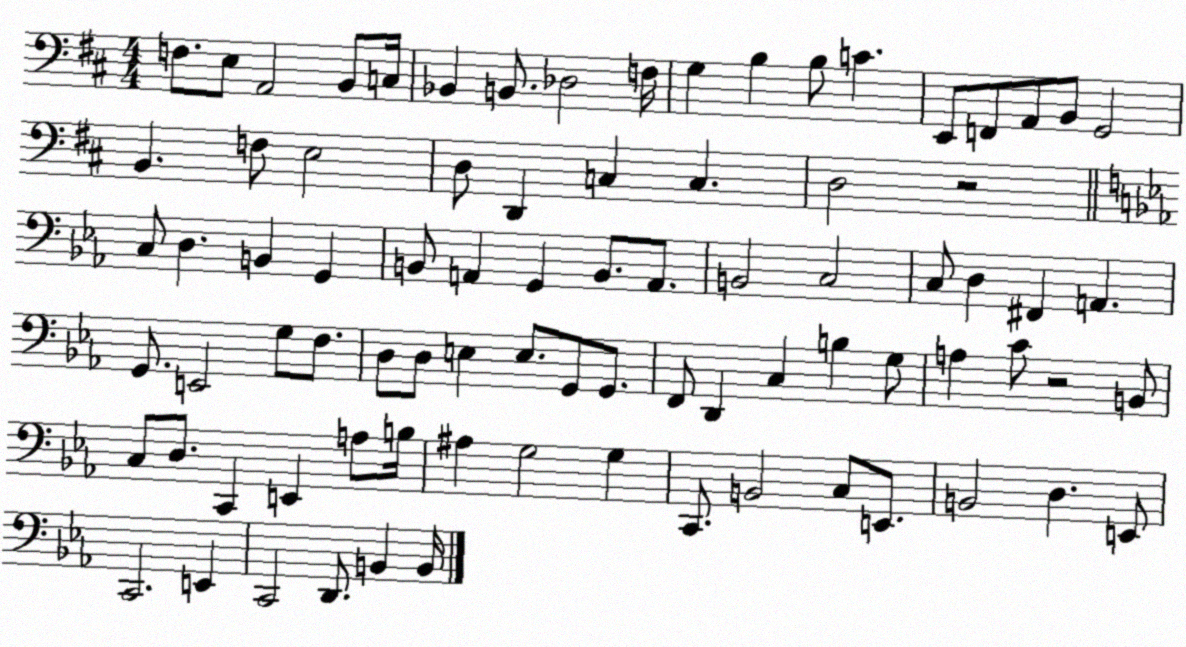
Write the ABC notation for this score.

X:1
T:
M:4/4
L:1/8
K:D clef=bass
=F,3/2 E, A,,4 B,, =C,/2 | _B,,2 =B,,3/2 _D,4 =F,/2 | G,2 B,2 B, =C3 | E,, =F,, A,, B,, G,,4 |
B,,3 =F, E,4 | D, D,,2 =C,2 =C,3 | D,4 z4 ||
K:Eb clef=bass
C, D,3 =B,,2 G,,2 | =B,, =A,,2 G,,2 =B,,3/2 =A,,3/2 | =B,,4 C,4 | C, D,2 ^F,,2 =A,,3 |
G,,3/2 =E,,4 G, F,3/2 | D, D, =E,2 =E,3/2 G,, G,,3/2 | F,, D,,2 C,2 =B,2 G, | =A,2 C z4 =B,, |
C, D,3/2 C,,2 =E,,2 =A, =B,/2 | ^A,2 G,4 G,2 | C,,3/2 =B,,4 C, =E,,3/2 | =B,,4 D,3 =E,, |
C,,6 =E,,2 | C,,4 D,,3/2 =B,,2 =B,,/2 |]